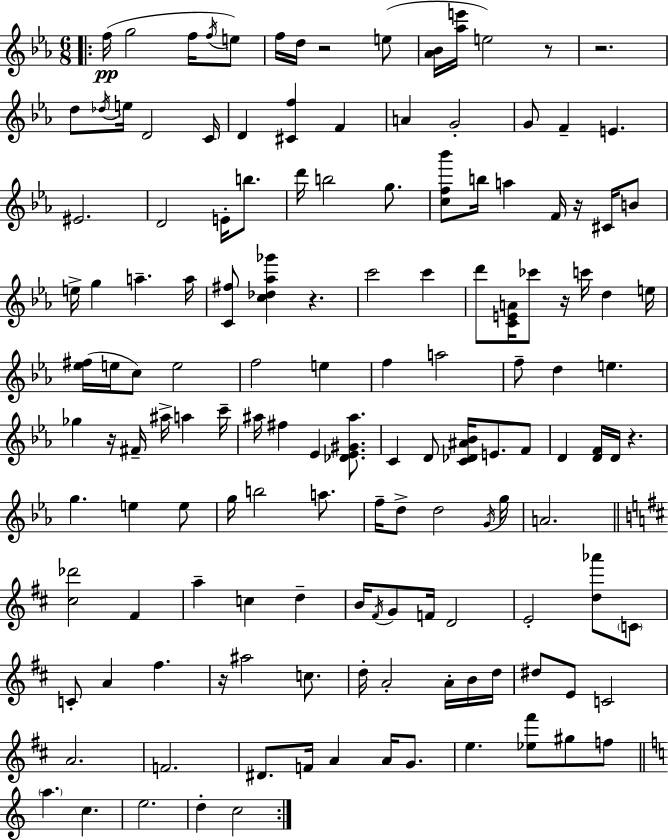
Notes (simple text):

F5/s G5/h F5/s {F5/s} E5/e F5/s D5/s R/h E5/e [Ab4,Bb4]/s [Ab5,E6]/s E5/h R/e R/h. D5/e {Db5/s} E5/s D4/h C4/s D4/q [C#4,F5]/q F4/q A4/q G4/h G4/e F4/q E4/q. E#4/h. D4/h E4/s B5/e. D6/s B5/h G5/e. [C5,F5,Bb6]/e B5/s A5/q F4/s R/s C#4/s B4/e E5/s G5/q A5/q. A5/s [C4,F#5]/e [C5,Db5,Ab5,Gb6]/q R/q. C6/h C6/q D6/e [C4,E4,A4]/s Cb6/e R/s C6/s D5/q E5/s [Eb5,F#5]/s E5/s C5/e E5/h F5/h E5/q F5/q A5/h F5/e D5/q E5/q. Gb5/q R/s F#4/s A#5/s A5/q C6/s A#5/s F#5/q Eb4/q [Db4,Eb4,G#4,A#5]/e. C4/q D4/e [C4,Db4,A#4,Bb4]/s E4/e. F4/e D4/q [D4,F4]/s D4/s R/q. G5/q. E5/q E5/e G5/s B5/h A5/e. F5/s D5/e D5/h {G4/s} G5/s A4/h. [C#5,Db6]/h F#4/q A5/q C5/q D5/q B4/s {F#4/s} G4/e F4/s D4/h E4/h [D5,Ab6]/e C4/e C4/e A4/q F#5/q. R/s A#5/h C5/e. D5/s A4/h A4/s B4/s D5/s D#5/e E4/e C4/h A4/h. F4/h. D#4/e. F4/s A4/q A4/s G4/e. E5/q. [Eb5,F#6]/e G#5/e F5/e A5/q. C5/q. E5/h. D5/q C5/h